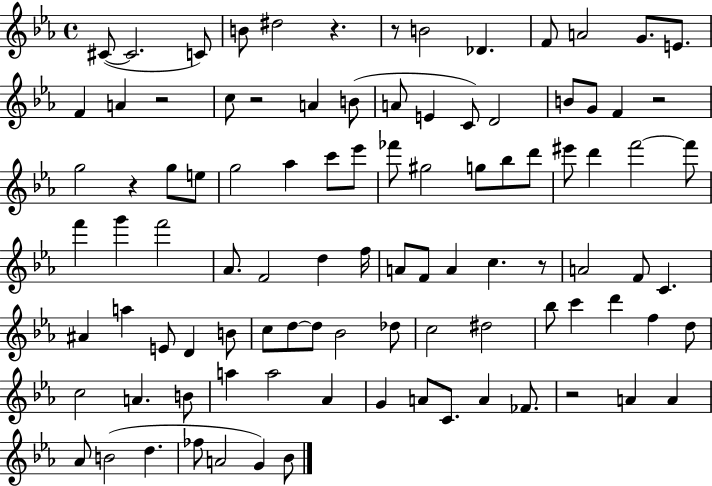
X:1
T:
M:C
L:1/8
K:Eb
(^C- ^C6 =C) | =B ^d4 z3 | z =B4 _D3 | F =A4 G3/2 =E3/2 |
F2 =A2 z4 | c z4 =A2 (=B | =A =E2 C) D4 | =B G F2 z4 |
g4 z2 g =e | g4 a2 c' e' | _f' ^g4 =g b d' | ^e' d'2 f'4- f' |
f'2 g'2 f'4 | A3/2 F4 d2 f/2 | =A F =A2 c3 z | =A4 F C3 |
^A2 =a2 =E D2 =B | c d- d B4 _d | c4 ^d4 | b c'2 d'2 f2 d |
c4 =A3 =B | =a2 =a4 _A2 | G2 =A C3/2 =A2 _F3/2 | z4 =A2 =A2 |
A (=B4 d3 | _f =A4 G2) B |]